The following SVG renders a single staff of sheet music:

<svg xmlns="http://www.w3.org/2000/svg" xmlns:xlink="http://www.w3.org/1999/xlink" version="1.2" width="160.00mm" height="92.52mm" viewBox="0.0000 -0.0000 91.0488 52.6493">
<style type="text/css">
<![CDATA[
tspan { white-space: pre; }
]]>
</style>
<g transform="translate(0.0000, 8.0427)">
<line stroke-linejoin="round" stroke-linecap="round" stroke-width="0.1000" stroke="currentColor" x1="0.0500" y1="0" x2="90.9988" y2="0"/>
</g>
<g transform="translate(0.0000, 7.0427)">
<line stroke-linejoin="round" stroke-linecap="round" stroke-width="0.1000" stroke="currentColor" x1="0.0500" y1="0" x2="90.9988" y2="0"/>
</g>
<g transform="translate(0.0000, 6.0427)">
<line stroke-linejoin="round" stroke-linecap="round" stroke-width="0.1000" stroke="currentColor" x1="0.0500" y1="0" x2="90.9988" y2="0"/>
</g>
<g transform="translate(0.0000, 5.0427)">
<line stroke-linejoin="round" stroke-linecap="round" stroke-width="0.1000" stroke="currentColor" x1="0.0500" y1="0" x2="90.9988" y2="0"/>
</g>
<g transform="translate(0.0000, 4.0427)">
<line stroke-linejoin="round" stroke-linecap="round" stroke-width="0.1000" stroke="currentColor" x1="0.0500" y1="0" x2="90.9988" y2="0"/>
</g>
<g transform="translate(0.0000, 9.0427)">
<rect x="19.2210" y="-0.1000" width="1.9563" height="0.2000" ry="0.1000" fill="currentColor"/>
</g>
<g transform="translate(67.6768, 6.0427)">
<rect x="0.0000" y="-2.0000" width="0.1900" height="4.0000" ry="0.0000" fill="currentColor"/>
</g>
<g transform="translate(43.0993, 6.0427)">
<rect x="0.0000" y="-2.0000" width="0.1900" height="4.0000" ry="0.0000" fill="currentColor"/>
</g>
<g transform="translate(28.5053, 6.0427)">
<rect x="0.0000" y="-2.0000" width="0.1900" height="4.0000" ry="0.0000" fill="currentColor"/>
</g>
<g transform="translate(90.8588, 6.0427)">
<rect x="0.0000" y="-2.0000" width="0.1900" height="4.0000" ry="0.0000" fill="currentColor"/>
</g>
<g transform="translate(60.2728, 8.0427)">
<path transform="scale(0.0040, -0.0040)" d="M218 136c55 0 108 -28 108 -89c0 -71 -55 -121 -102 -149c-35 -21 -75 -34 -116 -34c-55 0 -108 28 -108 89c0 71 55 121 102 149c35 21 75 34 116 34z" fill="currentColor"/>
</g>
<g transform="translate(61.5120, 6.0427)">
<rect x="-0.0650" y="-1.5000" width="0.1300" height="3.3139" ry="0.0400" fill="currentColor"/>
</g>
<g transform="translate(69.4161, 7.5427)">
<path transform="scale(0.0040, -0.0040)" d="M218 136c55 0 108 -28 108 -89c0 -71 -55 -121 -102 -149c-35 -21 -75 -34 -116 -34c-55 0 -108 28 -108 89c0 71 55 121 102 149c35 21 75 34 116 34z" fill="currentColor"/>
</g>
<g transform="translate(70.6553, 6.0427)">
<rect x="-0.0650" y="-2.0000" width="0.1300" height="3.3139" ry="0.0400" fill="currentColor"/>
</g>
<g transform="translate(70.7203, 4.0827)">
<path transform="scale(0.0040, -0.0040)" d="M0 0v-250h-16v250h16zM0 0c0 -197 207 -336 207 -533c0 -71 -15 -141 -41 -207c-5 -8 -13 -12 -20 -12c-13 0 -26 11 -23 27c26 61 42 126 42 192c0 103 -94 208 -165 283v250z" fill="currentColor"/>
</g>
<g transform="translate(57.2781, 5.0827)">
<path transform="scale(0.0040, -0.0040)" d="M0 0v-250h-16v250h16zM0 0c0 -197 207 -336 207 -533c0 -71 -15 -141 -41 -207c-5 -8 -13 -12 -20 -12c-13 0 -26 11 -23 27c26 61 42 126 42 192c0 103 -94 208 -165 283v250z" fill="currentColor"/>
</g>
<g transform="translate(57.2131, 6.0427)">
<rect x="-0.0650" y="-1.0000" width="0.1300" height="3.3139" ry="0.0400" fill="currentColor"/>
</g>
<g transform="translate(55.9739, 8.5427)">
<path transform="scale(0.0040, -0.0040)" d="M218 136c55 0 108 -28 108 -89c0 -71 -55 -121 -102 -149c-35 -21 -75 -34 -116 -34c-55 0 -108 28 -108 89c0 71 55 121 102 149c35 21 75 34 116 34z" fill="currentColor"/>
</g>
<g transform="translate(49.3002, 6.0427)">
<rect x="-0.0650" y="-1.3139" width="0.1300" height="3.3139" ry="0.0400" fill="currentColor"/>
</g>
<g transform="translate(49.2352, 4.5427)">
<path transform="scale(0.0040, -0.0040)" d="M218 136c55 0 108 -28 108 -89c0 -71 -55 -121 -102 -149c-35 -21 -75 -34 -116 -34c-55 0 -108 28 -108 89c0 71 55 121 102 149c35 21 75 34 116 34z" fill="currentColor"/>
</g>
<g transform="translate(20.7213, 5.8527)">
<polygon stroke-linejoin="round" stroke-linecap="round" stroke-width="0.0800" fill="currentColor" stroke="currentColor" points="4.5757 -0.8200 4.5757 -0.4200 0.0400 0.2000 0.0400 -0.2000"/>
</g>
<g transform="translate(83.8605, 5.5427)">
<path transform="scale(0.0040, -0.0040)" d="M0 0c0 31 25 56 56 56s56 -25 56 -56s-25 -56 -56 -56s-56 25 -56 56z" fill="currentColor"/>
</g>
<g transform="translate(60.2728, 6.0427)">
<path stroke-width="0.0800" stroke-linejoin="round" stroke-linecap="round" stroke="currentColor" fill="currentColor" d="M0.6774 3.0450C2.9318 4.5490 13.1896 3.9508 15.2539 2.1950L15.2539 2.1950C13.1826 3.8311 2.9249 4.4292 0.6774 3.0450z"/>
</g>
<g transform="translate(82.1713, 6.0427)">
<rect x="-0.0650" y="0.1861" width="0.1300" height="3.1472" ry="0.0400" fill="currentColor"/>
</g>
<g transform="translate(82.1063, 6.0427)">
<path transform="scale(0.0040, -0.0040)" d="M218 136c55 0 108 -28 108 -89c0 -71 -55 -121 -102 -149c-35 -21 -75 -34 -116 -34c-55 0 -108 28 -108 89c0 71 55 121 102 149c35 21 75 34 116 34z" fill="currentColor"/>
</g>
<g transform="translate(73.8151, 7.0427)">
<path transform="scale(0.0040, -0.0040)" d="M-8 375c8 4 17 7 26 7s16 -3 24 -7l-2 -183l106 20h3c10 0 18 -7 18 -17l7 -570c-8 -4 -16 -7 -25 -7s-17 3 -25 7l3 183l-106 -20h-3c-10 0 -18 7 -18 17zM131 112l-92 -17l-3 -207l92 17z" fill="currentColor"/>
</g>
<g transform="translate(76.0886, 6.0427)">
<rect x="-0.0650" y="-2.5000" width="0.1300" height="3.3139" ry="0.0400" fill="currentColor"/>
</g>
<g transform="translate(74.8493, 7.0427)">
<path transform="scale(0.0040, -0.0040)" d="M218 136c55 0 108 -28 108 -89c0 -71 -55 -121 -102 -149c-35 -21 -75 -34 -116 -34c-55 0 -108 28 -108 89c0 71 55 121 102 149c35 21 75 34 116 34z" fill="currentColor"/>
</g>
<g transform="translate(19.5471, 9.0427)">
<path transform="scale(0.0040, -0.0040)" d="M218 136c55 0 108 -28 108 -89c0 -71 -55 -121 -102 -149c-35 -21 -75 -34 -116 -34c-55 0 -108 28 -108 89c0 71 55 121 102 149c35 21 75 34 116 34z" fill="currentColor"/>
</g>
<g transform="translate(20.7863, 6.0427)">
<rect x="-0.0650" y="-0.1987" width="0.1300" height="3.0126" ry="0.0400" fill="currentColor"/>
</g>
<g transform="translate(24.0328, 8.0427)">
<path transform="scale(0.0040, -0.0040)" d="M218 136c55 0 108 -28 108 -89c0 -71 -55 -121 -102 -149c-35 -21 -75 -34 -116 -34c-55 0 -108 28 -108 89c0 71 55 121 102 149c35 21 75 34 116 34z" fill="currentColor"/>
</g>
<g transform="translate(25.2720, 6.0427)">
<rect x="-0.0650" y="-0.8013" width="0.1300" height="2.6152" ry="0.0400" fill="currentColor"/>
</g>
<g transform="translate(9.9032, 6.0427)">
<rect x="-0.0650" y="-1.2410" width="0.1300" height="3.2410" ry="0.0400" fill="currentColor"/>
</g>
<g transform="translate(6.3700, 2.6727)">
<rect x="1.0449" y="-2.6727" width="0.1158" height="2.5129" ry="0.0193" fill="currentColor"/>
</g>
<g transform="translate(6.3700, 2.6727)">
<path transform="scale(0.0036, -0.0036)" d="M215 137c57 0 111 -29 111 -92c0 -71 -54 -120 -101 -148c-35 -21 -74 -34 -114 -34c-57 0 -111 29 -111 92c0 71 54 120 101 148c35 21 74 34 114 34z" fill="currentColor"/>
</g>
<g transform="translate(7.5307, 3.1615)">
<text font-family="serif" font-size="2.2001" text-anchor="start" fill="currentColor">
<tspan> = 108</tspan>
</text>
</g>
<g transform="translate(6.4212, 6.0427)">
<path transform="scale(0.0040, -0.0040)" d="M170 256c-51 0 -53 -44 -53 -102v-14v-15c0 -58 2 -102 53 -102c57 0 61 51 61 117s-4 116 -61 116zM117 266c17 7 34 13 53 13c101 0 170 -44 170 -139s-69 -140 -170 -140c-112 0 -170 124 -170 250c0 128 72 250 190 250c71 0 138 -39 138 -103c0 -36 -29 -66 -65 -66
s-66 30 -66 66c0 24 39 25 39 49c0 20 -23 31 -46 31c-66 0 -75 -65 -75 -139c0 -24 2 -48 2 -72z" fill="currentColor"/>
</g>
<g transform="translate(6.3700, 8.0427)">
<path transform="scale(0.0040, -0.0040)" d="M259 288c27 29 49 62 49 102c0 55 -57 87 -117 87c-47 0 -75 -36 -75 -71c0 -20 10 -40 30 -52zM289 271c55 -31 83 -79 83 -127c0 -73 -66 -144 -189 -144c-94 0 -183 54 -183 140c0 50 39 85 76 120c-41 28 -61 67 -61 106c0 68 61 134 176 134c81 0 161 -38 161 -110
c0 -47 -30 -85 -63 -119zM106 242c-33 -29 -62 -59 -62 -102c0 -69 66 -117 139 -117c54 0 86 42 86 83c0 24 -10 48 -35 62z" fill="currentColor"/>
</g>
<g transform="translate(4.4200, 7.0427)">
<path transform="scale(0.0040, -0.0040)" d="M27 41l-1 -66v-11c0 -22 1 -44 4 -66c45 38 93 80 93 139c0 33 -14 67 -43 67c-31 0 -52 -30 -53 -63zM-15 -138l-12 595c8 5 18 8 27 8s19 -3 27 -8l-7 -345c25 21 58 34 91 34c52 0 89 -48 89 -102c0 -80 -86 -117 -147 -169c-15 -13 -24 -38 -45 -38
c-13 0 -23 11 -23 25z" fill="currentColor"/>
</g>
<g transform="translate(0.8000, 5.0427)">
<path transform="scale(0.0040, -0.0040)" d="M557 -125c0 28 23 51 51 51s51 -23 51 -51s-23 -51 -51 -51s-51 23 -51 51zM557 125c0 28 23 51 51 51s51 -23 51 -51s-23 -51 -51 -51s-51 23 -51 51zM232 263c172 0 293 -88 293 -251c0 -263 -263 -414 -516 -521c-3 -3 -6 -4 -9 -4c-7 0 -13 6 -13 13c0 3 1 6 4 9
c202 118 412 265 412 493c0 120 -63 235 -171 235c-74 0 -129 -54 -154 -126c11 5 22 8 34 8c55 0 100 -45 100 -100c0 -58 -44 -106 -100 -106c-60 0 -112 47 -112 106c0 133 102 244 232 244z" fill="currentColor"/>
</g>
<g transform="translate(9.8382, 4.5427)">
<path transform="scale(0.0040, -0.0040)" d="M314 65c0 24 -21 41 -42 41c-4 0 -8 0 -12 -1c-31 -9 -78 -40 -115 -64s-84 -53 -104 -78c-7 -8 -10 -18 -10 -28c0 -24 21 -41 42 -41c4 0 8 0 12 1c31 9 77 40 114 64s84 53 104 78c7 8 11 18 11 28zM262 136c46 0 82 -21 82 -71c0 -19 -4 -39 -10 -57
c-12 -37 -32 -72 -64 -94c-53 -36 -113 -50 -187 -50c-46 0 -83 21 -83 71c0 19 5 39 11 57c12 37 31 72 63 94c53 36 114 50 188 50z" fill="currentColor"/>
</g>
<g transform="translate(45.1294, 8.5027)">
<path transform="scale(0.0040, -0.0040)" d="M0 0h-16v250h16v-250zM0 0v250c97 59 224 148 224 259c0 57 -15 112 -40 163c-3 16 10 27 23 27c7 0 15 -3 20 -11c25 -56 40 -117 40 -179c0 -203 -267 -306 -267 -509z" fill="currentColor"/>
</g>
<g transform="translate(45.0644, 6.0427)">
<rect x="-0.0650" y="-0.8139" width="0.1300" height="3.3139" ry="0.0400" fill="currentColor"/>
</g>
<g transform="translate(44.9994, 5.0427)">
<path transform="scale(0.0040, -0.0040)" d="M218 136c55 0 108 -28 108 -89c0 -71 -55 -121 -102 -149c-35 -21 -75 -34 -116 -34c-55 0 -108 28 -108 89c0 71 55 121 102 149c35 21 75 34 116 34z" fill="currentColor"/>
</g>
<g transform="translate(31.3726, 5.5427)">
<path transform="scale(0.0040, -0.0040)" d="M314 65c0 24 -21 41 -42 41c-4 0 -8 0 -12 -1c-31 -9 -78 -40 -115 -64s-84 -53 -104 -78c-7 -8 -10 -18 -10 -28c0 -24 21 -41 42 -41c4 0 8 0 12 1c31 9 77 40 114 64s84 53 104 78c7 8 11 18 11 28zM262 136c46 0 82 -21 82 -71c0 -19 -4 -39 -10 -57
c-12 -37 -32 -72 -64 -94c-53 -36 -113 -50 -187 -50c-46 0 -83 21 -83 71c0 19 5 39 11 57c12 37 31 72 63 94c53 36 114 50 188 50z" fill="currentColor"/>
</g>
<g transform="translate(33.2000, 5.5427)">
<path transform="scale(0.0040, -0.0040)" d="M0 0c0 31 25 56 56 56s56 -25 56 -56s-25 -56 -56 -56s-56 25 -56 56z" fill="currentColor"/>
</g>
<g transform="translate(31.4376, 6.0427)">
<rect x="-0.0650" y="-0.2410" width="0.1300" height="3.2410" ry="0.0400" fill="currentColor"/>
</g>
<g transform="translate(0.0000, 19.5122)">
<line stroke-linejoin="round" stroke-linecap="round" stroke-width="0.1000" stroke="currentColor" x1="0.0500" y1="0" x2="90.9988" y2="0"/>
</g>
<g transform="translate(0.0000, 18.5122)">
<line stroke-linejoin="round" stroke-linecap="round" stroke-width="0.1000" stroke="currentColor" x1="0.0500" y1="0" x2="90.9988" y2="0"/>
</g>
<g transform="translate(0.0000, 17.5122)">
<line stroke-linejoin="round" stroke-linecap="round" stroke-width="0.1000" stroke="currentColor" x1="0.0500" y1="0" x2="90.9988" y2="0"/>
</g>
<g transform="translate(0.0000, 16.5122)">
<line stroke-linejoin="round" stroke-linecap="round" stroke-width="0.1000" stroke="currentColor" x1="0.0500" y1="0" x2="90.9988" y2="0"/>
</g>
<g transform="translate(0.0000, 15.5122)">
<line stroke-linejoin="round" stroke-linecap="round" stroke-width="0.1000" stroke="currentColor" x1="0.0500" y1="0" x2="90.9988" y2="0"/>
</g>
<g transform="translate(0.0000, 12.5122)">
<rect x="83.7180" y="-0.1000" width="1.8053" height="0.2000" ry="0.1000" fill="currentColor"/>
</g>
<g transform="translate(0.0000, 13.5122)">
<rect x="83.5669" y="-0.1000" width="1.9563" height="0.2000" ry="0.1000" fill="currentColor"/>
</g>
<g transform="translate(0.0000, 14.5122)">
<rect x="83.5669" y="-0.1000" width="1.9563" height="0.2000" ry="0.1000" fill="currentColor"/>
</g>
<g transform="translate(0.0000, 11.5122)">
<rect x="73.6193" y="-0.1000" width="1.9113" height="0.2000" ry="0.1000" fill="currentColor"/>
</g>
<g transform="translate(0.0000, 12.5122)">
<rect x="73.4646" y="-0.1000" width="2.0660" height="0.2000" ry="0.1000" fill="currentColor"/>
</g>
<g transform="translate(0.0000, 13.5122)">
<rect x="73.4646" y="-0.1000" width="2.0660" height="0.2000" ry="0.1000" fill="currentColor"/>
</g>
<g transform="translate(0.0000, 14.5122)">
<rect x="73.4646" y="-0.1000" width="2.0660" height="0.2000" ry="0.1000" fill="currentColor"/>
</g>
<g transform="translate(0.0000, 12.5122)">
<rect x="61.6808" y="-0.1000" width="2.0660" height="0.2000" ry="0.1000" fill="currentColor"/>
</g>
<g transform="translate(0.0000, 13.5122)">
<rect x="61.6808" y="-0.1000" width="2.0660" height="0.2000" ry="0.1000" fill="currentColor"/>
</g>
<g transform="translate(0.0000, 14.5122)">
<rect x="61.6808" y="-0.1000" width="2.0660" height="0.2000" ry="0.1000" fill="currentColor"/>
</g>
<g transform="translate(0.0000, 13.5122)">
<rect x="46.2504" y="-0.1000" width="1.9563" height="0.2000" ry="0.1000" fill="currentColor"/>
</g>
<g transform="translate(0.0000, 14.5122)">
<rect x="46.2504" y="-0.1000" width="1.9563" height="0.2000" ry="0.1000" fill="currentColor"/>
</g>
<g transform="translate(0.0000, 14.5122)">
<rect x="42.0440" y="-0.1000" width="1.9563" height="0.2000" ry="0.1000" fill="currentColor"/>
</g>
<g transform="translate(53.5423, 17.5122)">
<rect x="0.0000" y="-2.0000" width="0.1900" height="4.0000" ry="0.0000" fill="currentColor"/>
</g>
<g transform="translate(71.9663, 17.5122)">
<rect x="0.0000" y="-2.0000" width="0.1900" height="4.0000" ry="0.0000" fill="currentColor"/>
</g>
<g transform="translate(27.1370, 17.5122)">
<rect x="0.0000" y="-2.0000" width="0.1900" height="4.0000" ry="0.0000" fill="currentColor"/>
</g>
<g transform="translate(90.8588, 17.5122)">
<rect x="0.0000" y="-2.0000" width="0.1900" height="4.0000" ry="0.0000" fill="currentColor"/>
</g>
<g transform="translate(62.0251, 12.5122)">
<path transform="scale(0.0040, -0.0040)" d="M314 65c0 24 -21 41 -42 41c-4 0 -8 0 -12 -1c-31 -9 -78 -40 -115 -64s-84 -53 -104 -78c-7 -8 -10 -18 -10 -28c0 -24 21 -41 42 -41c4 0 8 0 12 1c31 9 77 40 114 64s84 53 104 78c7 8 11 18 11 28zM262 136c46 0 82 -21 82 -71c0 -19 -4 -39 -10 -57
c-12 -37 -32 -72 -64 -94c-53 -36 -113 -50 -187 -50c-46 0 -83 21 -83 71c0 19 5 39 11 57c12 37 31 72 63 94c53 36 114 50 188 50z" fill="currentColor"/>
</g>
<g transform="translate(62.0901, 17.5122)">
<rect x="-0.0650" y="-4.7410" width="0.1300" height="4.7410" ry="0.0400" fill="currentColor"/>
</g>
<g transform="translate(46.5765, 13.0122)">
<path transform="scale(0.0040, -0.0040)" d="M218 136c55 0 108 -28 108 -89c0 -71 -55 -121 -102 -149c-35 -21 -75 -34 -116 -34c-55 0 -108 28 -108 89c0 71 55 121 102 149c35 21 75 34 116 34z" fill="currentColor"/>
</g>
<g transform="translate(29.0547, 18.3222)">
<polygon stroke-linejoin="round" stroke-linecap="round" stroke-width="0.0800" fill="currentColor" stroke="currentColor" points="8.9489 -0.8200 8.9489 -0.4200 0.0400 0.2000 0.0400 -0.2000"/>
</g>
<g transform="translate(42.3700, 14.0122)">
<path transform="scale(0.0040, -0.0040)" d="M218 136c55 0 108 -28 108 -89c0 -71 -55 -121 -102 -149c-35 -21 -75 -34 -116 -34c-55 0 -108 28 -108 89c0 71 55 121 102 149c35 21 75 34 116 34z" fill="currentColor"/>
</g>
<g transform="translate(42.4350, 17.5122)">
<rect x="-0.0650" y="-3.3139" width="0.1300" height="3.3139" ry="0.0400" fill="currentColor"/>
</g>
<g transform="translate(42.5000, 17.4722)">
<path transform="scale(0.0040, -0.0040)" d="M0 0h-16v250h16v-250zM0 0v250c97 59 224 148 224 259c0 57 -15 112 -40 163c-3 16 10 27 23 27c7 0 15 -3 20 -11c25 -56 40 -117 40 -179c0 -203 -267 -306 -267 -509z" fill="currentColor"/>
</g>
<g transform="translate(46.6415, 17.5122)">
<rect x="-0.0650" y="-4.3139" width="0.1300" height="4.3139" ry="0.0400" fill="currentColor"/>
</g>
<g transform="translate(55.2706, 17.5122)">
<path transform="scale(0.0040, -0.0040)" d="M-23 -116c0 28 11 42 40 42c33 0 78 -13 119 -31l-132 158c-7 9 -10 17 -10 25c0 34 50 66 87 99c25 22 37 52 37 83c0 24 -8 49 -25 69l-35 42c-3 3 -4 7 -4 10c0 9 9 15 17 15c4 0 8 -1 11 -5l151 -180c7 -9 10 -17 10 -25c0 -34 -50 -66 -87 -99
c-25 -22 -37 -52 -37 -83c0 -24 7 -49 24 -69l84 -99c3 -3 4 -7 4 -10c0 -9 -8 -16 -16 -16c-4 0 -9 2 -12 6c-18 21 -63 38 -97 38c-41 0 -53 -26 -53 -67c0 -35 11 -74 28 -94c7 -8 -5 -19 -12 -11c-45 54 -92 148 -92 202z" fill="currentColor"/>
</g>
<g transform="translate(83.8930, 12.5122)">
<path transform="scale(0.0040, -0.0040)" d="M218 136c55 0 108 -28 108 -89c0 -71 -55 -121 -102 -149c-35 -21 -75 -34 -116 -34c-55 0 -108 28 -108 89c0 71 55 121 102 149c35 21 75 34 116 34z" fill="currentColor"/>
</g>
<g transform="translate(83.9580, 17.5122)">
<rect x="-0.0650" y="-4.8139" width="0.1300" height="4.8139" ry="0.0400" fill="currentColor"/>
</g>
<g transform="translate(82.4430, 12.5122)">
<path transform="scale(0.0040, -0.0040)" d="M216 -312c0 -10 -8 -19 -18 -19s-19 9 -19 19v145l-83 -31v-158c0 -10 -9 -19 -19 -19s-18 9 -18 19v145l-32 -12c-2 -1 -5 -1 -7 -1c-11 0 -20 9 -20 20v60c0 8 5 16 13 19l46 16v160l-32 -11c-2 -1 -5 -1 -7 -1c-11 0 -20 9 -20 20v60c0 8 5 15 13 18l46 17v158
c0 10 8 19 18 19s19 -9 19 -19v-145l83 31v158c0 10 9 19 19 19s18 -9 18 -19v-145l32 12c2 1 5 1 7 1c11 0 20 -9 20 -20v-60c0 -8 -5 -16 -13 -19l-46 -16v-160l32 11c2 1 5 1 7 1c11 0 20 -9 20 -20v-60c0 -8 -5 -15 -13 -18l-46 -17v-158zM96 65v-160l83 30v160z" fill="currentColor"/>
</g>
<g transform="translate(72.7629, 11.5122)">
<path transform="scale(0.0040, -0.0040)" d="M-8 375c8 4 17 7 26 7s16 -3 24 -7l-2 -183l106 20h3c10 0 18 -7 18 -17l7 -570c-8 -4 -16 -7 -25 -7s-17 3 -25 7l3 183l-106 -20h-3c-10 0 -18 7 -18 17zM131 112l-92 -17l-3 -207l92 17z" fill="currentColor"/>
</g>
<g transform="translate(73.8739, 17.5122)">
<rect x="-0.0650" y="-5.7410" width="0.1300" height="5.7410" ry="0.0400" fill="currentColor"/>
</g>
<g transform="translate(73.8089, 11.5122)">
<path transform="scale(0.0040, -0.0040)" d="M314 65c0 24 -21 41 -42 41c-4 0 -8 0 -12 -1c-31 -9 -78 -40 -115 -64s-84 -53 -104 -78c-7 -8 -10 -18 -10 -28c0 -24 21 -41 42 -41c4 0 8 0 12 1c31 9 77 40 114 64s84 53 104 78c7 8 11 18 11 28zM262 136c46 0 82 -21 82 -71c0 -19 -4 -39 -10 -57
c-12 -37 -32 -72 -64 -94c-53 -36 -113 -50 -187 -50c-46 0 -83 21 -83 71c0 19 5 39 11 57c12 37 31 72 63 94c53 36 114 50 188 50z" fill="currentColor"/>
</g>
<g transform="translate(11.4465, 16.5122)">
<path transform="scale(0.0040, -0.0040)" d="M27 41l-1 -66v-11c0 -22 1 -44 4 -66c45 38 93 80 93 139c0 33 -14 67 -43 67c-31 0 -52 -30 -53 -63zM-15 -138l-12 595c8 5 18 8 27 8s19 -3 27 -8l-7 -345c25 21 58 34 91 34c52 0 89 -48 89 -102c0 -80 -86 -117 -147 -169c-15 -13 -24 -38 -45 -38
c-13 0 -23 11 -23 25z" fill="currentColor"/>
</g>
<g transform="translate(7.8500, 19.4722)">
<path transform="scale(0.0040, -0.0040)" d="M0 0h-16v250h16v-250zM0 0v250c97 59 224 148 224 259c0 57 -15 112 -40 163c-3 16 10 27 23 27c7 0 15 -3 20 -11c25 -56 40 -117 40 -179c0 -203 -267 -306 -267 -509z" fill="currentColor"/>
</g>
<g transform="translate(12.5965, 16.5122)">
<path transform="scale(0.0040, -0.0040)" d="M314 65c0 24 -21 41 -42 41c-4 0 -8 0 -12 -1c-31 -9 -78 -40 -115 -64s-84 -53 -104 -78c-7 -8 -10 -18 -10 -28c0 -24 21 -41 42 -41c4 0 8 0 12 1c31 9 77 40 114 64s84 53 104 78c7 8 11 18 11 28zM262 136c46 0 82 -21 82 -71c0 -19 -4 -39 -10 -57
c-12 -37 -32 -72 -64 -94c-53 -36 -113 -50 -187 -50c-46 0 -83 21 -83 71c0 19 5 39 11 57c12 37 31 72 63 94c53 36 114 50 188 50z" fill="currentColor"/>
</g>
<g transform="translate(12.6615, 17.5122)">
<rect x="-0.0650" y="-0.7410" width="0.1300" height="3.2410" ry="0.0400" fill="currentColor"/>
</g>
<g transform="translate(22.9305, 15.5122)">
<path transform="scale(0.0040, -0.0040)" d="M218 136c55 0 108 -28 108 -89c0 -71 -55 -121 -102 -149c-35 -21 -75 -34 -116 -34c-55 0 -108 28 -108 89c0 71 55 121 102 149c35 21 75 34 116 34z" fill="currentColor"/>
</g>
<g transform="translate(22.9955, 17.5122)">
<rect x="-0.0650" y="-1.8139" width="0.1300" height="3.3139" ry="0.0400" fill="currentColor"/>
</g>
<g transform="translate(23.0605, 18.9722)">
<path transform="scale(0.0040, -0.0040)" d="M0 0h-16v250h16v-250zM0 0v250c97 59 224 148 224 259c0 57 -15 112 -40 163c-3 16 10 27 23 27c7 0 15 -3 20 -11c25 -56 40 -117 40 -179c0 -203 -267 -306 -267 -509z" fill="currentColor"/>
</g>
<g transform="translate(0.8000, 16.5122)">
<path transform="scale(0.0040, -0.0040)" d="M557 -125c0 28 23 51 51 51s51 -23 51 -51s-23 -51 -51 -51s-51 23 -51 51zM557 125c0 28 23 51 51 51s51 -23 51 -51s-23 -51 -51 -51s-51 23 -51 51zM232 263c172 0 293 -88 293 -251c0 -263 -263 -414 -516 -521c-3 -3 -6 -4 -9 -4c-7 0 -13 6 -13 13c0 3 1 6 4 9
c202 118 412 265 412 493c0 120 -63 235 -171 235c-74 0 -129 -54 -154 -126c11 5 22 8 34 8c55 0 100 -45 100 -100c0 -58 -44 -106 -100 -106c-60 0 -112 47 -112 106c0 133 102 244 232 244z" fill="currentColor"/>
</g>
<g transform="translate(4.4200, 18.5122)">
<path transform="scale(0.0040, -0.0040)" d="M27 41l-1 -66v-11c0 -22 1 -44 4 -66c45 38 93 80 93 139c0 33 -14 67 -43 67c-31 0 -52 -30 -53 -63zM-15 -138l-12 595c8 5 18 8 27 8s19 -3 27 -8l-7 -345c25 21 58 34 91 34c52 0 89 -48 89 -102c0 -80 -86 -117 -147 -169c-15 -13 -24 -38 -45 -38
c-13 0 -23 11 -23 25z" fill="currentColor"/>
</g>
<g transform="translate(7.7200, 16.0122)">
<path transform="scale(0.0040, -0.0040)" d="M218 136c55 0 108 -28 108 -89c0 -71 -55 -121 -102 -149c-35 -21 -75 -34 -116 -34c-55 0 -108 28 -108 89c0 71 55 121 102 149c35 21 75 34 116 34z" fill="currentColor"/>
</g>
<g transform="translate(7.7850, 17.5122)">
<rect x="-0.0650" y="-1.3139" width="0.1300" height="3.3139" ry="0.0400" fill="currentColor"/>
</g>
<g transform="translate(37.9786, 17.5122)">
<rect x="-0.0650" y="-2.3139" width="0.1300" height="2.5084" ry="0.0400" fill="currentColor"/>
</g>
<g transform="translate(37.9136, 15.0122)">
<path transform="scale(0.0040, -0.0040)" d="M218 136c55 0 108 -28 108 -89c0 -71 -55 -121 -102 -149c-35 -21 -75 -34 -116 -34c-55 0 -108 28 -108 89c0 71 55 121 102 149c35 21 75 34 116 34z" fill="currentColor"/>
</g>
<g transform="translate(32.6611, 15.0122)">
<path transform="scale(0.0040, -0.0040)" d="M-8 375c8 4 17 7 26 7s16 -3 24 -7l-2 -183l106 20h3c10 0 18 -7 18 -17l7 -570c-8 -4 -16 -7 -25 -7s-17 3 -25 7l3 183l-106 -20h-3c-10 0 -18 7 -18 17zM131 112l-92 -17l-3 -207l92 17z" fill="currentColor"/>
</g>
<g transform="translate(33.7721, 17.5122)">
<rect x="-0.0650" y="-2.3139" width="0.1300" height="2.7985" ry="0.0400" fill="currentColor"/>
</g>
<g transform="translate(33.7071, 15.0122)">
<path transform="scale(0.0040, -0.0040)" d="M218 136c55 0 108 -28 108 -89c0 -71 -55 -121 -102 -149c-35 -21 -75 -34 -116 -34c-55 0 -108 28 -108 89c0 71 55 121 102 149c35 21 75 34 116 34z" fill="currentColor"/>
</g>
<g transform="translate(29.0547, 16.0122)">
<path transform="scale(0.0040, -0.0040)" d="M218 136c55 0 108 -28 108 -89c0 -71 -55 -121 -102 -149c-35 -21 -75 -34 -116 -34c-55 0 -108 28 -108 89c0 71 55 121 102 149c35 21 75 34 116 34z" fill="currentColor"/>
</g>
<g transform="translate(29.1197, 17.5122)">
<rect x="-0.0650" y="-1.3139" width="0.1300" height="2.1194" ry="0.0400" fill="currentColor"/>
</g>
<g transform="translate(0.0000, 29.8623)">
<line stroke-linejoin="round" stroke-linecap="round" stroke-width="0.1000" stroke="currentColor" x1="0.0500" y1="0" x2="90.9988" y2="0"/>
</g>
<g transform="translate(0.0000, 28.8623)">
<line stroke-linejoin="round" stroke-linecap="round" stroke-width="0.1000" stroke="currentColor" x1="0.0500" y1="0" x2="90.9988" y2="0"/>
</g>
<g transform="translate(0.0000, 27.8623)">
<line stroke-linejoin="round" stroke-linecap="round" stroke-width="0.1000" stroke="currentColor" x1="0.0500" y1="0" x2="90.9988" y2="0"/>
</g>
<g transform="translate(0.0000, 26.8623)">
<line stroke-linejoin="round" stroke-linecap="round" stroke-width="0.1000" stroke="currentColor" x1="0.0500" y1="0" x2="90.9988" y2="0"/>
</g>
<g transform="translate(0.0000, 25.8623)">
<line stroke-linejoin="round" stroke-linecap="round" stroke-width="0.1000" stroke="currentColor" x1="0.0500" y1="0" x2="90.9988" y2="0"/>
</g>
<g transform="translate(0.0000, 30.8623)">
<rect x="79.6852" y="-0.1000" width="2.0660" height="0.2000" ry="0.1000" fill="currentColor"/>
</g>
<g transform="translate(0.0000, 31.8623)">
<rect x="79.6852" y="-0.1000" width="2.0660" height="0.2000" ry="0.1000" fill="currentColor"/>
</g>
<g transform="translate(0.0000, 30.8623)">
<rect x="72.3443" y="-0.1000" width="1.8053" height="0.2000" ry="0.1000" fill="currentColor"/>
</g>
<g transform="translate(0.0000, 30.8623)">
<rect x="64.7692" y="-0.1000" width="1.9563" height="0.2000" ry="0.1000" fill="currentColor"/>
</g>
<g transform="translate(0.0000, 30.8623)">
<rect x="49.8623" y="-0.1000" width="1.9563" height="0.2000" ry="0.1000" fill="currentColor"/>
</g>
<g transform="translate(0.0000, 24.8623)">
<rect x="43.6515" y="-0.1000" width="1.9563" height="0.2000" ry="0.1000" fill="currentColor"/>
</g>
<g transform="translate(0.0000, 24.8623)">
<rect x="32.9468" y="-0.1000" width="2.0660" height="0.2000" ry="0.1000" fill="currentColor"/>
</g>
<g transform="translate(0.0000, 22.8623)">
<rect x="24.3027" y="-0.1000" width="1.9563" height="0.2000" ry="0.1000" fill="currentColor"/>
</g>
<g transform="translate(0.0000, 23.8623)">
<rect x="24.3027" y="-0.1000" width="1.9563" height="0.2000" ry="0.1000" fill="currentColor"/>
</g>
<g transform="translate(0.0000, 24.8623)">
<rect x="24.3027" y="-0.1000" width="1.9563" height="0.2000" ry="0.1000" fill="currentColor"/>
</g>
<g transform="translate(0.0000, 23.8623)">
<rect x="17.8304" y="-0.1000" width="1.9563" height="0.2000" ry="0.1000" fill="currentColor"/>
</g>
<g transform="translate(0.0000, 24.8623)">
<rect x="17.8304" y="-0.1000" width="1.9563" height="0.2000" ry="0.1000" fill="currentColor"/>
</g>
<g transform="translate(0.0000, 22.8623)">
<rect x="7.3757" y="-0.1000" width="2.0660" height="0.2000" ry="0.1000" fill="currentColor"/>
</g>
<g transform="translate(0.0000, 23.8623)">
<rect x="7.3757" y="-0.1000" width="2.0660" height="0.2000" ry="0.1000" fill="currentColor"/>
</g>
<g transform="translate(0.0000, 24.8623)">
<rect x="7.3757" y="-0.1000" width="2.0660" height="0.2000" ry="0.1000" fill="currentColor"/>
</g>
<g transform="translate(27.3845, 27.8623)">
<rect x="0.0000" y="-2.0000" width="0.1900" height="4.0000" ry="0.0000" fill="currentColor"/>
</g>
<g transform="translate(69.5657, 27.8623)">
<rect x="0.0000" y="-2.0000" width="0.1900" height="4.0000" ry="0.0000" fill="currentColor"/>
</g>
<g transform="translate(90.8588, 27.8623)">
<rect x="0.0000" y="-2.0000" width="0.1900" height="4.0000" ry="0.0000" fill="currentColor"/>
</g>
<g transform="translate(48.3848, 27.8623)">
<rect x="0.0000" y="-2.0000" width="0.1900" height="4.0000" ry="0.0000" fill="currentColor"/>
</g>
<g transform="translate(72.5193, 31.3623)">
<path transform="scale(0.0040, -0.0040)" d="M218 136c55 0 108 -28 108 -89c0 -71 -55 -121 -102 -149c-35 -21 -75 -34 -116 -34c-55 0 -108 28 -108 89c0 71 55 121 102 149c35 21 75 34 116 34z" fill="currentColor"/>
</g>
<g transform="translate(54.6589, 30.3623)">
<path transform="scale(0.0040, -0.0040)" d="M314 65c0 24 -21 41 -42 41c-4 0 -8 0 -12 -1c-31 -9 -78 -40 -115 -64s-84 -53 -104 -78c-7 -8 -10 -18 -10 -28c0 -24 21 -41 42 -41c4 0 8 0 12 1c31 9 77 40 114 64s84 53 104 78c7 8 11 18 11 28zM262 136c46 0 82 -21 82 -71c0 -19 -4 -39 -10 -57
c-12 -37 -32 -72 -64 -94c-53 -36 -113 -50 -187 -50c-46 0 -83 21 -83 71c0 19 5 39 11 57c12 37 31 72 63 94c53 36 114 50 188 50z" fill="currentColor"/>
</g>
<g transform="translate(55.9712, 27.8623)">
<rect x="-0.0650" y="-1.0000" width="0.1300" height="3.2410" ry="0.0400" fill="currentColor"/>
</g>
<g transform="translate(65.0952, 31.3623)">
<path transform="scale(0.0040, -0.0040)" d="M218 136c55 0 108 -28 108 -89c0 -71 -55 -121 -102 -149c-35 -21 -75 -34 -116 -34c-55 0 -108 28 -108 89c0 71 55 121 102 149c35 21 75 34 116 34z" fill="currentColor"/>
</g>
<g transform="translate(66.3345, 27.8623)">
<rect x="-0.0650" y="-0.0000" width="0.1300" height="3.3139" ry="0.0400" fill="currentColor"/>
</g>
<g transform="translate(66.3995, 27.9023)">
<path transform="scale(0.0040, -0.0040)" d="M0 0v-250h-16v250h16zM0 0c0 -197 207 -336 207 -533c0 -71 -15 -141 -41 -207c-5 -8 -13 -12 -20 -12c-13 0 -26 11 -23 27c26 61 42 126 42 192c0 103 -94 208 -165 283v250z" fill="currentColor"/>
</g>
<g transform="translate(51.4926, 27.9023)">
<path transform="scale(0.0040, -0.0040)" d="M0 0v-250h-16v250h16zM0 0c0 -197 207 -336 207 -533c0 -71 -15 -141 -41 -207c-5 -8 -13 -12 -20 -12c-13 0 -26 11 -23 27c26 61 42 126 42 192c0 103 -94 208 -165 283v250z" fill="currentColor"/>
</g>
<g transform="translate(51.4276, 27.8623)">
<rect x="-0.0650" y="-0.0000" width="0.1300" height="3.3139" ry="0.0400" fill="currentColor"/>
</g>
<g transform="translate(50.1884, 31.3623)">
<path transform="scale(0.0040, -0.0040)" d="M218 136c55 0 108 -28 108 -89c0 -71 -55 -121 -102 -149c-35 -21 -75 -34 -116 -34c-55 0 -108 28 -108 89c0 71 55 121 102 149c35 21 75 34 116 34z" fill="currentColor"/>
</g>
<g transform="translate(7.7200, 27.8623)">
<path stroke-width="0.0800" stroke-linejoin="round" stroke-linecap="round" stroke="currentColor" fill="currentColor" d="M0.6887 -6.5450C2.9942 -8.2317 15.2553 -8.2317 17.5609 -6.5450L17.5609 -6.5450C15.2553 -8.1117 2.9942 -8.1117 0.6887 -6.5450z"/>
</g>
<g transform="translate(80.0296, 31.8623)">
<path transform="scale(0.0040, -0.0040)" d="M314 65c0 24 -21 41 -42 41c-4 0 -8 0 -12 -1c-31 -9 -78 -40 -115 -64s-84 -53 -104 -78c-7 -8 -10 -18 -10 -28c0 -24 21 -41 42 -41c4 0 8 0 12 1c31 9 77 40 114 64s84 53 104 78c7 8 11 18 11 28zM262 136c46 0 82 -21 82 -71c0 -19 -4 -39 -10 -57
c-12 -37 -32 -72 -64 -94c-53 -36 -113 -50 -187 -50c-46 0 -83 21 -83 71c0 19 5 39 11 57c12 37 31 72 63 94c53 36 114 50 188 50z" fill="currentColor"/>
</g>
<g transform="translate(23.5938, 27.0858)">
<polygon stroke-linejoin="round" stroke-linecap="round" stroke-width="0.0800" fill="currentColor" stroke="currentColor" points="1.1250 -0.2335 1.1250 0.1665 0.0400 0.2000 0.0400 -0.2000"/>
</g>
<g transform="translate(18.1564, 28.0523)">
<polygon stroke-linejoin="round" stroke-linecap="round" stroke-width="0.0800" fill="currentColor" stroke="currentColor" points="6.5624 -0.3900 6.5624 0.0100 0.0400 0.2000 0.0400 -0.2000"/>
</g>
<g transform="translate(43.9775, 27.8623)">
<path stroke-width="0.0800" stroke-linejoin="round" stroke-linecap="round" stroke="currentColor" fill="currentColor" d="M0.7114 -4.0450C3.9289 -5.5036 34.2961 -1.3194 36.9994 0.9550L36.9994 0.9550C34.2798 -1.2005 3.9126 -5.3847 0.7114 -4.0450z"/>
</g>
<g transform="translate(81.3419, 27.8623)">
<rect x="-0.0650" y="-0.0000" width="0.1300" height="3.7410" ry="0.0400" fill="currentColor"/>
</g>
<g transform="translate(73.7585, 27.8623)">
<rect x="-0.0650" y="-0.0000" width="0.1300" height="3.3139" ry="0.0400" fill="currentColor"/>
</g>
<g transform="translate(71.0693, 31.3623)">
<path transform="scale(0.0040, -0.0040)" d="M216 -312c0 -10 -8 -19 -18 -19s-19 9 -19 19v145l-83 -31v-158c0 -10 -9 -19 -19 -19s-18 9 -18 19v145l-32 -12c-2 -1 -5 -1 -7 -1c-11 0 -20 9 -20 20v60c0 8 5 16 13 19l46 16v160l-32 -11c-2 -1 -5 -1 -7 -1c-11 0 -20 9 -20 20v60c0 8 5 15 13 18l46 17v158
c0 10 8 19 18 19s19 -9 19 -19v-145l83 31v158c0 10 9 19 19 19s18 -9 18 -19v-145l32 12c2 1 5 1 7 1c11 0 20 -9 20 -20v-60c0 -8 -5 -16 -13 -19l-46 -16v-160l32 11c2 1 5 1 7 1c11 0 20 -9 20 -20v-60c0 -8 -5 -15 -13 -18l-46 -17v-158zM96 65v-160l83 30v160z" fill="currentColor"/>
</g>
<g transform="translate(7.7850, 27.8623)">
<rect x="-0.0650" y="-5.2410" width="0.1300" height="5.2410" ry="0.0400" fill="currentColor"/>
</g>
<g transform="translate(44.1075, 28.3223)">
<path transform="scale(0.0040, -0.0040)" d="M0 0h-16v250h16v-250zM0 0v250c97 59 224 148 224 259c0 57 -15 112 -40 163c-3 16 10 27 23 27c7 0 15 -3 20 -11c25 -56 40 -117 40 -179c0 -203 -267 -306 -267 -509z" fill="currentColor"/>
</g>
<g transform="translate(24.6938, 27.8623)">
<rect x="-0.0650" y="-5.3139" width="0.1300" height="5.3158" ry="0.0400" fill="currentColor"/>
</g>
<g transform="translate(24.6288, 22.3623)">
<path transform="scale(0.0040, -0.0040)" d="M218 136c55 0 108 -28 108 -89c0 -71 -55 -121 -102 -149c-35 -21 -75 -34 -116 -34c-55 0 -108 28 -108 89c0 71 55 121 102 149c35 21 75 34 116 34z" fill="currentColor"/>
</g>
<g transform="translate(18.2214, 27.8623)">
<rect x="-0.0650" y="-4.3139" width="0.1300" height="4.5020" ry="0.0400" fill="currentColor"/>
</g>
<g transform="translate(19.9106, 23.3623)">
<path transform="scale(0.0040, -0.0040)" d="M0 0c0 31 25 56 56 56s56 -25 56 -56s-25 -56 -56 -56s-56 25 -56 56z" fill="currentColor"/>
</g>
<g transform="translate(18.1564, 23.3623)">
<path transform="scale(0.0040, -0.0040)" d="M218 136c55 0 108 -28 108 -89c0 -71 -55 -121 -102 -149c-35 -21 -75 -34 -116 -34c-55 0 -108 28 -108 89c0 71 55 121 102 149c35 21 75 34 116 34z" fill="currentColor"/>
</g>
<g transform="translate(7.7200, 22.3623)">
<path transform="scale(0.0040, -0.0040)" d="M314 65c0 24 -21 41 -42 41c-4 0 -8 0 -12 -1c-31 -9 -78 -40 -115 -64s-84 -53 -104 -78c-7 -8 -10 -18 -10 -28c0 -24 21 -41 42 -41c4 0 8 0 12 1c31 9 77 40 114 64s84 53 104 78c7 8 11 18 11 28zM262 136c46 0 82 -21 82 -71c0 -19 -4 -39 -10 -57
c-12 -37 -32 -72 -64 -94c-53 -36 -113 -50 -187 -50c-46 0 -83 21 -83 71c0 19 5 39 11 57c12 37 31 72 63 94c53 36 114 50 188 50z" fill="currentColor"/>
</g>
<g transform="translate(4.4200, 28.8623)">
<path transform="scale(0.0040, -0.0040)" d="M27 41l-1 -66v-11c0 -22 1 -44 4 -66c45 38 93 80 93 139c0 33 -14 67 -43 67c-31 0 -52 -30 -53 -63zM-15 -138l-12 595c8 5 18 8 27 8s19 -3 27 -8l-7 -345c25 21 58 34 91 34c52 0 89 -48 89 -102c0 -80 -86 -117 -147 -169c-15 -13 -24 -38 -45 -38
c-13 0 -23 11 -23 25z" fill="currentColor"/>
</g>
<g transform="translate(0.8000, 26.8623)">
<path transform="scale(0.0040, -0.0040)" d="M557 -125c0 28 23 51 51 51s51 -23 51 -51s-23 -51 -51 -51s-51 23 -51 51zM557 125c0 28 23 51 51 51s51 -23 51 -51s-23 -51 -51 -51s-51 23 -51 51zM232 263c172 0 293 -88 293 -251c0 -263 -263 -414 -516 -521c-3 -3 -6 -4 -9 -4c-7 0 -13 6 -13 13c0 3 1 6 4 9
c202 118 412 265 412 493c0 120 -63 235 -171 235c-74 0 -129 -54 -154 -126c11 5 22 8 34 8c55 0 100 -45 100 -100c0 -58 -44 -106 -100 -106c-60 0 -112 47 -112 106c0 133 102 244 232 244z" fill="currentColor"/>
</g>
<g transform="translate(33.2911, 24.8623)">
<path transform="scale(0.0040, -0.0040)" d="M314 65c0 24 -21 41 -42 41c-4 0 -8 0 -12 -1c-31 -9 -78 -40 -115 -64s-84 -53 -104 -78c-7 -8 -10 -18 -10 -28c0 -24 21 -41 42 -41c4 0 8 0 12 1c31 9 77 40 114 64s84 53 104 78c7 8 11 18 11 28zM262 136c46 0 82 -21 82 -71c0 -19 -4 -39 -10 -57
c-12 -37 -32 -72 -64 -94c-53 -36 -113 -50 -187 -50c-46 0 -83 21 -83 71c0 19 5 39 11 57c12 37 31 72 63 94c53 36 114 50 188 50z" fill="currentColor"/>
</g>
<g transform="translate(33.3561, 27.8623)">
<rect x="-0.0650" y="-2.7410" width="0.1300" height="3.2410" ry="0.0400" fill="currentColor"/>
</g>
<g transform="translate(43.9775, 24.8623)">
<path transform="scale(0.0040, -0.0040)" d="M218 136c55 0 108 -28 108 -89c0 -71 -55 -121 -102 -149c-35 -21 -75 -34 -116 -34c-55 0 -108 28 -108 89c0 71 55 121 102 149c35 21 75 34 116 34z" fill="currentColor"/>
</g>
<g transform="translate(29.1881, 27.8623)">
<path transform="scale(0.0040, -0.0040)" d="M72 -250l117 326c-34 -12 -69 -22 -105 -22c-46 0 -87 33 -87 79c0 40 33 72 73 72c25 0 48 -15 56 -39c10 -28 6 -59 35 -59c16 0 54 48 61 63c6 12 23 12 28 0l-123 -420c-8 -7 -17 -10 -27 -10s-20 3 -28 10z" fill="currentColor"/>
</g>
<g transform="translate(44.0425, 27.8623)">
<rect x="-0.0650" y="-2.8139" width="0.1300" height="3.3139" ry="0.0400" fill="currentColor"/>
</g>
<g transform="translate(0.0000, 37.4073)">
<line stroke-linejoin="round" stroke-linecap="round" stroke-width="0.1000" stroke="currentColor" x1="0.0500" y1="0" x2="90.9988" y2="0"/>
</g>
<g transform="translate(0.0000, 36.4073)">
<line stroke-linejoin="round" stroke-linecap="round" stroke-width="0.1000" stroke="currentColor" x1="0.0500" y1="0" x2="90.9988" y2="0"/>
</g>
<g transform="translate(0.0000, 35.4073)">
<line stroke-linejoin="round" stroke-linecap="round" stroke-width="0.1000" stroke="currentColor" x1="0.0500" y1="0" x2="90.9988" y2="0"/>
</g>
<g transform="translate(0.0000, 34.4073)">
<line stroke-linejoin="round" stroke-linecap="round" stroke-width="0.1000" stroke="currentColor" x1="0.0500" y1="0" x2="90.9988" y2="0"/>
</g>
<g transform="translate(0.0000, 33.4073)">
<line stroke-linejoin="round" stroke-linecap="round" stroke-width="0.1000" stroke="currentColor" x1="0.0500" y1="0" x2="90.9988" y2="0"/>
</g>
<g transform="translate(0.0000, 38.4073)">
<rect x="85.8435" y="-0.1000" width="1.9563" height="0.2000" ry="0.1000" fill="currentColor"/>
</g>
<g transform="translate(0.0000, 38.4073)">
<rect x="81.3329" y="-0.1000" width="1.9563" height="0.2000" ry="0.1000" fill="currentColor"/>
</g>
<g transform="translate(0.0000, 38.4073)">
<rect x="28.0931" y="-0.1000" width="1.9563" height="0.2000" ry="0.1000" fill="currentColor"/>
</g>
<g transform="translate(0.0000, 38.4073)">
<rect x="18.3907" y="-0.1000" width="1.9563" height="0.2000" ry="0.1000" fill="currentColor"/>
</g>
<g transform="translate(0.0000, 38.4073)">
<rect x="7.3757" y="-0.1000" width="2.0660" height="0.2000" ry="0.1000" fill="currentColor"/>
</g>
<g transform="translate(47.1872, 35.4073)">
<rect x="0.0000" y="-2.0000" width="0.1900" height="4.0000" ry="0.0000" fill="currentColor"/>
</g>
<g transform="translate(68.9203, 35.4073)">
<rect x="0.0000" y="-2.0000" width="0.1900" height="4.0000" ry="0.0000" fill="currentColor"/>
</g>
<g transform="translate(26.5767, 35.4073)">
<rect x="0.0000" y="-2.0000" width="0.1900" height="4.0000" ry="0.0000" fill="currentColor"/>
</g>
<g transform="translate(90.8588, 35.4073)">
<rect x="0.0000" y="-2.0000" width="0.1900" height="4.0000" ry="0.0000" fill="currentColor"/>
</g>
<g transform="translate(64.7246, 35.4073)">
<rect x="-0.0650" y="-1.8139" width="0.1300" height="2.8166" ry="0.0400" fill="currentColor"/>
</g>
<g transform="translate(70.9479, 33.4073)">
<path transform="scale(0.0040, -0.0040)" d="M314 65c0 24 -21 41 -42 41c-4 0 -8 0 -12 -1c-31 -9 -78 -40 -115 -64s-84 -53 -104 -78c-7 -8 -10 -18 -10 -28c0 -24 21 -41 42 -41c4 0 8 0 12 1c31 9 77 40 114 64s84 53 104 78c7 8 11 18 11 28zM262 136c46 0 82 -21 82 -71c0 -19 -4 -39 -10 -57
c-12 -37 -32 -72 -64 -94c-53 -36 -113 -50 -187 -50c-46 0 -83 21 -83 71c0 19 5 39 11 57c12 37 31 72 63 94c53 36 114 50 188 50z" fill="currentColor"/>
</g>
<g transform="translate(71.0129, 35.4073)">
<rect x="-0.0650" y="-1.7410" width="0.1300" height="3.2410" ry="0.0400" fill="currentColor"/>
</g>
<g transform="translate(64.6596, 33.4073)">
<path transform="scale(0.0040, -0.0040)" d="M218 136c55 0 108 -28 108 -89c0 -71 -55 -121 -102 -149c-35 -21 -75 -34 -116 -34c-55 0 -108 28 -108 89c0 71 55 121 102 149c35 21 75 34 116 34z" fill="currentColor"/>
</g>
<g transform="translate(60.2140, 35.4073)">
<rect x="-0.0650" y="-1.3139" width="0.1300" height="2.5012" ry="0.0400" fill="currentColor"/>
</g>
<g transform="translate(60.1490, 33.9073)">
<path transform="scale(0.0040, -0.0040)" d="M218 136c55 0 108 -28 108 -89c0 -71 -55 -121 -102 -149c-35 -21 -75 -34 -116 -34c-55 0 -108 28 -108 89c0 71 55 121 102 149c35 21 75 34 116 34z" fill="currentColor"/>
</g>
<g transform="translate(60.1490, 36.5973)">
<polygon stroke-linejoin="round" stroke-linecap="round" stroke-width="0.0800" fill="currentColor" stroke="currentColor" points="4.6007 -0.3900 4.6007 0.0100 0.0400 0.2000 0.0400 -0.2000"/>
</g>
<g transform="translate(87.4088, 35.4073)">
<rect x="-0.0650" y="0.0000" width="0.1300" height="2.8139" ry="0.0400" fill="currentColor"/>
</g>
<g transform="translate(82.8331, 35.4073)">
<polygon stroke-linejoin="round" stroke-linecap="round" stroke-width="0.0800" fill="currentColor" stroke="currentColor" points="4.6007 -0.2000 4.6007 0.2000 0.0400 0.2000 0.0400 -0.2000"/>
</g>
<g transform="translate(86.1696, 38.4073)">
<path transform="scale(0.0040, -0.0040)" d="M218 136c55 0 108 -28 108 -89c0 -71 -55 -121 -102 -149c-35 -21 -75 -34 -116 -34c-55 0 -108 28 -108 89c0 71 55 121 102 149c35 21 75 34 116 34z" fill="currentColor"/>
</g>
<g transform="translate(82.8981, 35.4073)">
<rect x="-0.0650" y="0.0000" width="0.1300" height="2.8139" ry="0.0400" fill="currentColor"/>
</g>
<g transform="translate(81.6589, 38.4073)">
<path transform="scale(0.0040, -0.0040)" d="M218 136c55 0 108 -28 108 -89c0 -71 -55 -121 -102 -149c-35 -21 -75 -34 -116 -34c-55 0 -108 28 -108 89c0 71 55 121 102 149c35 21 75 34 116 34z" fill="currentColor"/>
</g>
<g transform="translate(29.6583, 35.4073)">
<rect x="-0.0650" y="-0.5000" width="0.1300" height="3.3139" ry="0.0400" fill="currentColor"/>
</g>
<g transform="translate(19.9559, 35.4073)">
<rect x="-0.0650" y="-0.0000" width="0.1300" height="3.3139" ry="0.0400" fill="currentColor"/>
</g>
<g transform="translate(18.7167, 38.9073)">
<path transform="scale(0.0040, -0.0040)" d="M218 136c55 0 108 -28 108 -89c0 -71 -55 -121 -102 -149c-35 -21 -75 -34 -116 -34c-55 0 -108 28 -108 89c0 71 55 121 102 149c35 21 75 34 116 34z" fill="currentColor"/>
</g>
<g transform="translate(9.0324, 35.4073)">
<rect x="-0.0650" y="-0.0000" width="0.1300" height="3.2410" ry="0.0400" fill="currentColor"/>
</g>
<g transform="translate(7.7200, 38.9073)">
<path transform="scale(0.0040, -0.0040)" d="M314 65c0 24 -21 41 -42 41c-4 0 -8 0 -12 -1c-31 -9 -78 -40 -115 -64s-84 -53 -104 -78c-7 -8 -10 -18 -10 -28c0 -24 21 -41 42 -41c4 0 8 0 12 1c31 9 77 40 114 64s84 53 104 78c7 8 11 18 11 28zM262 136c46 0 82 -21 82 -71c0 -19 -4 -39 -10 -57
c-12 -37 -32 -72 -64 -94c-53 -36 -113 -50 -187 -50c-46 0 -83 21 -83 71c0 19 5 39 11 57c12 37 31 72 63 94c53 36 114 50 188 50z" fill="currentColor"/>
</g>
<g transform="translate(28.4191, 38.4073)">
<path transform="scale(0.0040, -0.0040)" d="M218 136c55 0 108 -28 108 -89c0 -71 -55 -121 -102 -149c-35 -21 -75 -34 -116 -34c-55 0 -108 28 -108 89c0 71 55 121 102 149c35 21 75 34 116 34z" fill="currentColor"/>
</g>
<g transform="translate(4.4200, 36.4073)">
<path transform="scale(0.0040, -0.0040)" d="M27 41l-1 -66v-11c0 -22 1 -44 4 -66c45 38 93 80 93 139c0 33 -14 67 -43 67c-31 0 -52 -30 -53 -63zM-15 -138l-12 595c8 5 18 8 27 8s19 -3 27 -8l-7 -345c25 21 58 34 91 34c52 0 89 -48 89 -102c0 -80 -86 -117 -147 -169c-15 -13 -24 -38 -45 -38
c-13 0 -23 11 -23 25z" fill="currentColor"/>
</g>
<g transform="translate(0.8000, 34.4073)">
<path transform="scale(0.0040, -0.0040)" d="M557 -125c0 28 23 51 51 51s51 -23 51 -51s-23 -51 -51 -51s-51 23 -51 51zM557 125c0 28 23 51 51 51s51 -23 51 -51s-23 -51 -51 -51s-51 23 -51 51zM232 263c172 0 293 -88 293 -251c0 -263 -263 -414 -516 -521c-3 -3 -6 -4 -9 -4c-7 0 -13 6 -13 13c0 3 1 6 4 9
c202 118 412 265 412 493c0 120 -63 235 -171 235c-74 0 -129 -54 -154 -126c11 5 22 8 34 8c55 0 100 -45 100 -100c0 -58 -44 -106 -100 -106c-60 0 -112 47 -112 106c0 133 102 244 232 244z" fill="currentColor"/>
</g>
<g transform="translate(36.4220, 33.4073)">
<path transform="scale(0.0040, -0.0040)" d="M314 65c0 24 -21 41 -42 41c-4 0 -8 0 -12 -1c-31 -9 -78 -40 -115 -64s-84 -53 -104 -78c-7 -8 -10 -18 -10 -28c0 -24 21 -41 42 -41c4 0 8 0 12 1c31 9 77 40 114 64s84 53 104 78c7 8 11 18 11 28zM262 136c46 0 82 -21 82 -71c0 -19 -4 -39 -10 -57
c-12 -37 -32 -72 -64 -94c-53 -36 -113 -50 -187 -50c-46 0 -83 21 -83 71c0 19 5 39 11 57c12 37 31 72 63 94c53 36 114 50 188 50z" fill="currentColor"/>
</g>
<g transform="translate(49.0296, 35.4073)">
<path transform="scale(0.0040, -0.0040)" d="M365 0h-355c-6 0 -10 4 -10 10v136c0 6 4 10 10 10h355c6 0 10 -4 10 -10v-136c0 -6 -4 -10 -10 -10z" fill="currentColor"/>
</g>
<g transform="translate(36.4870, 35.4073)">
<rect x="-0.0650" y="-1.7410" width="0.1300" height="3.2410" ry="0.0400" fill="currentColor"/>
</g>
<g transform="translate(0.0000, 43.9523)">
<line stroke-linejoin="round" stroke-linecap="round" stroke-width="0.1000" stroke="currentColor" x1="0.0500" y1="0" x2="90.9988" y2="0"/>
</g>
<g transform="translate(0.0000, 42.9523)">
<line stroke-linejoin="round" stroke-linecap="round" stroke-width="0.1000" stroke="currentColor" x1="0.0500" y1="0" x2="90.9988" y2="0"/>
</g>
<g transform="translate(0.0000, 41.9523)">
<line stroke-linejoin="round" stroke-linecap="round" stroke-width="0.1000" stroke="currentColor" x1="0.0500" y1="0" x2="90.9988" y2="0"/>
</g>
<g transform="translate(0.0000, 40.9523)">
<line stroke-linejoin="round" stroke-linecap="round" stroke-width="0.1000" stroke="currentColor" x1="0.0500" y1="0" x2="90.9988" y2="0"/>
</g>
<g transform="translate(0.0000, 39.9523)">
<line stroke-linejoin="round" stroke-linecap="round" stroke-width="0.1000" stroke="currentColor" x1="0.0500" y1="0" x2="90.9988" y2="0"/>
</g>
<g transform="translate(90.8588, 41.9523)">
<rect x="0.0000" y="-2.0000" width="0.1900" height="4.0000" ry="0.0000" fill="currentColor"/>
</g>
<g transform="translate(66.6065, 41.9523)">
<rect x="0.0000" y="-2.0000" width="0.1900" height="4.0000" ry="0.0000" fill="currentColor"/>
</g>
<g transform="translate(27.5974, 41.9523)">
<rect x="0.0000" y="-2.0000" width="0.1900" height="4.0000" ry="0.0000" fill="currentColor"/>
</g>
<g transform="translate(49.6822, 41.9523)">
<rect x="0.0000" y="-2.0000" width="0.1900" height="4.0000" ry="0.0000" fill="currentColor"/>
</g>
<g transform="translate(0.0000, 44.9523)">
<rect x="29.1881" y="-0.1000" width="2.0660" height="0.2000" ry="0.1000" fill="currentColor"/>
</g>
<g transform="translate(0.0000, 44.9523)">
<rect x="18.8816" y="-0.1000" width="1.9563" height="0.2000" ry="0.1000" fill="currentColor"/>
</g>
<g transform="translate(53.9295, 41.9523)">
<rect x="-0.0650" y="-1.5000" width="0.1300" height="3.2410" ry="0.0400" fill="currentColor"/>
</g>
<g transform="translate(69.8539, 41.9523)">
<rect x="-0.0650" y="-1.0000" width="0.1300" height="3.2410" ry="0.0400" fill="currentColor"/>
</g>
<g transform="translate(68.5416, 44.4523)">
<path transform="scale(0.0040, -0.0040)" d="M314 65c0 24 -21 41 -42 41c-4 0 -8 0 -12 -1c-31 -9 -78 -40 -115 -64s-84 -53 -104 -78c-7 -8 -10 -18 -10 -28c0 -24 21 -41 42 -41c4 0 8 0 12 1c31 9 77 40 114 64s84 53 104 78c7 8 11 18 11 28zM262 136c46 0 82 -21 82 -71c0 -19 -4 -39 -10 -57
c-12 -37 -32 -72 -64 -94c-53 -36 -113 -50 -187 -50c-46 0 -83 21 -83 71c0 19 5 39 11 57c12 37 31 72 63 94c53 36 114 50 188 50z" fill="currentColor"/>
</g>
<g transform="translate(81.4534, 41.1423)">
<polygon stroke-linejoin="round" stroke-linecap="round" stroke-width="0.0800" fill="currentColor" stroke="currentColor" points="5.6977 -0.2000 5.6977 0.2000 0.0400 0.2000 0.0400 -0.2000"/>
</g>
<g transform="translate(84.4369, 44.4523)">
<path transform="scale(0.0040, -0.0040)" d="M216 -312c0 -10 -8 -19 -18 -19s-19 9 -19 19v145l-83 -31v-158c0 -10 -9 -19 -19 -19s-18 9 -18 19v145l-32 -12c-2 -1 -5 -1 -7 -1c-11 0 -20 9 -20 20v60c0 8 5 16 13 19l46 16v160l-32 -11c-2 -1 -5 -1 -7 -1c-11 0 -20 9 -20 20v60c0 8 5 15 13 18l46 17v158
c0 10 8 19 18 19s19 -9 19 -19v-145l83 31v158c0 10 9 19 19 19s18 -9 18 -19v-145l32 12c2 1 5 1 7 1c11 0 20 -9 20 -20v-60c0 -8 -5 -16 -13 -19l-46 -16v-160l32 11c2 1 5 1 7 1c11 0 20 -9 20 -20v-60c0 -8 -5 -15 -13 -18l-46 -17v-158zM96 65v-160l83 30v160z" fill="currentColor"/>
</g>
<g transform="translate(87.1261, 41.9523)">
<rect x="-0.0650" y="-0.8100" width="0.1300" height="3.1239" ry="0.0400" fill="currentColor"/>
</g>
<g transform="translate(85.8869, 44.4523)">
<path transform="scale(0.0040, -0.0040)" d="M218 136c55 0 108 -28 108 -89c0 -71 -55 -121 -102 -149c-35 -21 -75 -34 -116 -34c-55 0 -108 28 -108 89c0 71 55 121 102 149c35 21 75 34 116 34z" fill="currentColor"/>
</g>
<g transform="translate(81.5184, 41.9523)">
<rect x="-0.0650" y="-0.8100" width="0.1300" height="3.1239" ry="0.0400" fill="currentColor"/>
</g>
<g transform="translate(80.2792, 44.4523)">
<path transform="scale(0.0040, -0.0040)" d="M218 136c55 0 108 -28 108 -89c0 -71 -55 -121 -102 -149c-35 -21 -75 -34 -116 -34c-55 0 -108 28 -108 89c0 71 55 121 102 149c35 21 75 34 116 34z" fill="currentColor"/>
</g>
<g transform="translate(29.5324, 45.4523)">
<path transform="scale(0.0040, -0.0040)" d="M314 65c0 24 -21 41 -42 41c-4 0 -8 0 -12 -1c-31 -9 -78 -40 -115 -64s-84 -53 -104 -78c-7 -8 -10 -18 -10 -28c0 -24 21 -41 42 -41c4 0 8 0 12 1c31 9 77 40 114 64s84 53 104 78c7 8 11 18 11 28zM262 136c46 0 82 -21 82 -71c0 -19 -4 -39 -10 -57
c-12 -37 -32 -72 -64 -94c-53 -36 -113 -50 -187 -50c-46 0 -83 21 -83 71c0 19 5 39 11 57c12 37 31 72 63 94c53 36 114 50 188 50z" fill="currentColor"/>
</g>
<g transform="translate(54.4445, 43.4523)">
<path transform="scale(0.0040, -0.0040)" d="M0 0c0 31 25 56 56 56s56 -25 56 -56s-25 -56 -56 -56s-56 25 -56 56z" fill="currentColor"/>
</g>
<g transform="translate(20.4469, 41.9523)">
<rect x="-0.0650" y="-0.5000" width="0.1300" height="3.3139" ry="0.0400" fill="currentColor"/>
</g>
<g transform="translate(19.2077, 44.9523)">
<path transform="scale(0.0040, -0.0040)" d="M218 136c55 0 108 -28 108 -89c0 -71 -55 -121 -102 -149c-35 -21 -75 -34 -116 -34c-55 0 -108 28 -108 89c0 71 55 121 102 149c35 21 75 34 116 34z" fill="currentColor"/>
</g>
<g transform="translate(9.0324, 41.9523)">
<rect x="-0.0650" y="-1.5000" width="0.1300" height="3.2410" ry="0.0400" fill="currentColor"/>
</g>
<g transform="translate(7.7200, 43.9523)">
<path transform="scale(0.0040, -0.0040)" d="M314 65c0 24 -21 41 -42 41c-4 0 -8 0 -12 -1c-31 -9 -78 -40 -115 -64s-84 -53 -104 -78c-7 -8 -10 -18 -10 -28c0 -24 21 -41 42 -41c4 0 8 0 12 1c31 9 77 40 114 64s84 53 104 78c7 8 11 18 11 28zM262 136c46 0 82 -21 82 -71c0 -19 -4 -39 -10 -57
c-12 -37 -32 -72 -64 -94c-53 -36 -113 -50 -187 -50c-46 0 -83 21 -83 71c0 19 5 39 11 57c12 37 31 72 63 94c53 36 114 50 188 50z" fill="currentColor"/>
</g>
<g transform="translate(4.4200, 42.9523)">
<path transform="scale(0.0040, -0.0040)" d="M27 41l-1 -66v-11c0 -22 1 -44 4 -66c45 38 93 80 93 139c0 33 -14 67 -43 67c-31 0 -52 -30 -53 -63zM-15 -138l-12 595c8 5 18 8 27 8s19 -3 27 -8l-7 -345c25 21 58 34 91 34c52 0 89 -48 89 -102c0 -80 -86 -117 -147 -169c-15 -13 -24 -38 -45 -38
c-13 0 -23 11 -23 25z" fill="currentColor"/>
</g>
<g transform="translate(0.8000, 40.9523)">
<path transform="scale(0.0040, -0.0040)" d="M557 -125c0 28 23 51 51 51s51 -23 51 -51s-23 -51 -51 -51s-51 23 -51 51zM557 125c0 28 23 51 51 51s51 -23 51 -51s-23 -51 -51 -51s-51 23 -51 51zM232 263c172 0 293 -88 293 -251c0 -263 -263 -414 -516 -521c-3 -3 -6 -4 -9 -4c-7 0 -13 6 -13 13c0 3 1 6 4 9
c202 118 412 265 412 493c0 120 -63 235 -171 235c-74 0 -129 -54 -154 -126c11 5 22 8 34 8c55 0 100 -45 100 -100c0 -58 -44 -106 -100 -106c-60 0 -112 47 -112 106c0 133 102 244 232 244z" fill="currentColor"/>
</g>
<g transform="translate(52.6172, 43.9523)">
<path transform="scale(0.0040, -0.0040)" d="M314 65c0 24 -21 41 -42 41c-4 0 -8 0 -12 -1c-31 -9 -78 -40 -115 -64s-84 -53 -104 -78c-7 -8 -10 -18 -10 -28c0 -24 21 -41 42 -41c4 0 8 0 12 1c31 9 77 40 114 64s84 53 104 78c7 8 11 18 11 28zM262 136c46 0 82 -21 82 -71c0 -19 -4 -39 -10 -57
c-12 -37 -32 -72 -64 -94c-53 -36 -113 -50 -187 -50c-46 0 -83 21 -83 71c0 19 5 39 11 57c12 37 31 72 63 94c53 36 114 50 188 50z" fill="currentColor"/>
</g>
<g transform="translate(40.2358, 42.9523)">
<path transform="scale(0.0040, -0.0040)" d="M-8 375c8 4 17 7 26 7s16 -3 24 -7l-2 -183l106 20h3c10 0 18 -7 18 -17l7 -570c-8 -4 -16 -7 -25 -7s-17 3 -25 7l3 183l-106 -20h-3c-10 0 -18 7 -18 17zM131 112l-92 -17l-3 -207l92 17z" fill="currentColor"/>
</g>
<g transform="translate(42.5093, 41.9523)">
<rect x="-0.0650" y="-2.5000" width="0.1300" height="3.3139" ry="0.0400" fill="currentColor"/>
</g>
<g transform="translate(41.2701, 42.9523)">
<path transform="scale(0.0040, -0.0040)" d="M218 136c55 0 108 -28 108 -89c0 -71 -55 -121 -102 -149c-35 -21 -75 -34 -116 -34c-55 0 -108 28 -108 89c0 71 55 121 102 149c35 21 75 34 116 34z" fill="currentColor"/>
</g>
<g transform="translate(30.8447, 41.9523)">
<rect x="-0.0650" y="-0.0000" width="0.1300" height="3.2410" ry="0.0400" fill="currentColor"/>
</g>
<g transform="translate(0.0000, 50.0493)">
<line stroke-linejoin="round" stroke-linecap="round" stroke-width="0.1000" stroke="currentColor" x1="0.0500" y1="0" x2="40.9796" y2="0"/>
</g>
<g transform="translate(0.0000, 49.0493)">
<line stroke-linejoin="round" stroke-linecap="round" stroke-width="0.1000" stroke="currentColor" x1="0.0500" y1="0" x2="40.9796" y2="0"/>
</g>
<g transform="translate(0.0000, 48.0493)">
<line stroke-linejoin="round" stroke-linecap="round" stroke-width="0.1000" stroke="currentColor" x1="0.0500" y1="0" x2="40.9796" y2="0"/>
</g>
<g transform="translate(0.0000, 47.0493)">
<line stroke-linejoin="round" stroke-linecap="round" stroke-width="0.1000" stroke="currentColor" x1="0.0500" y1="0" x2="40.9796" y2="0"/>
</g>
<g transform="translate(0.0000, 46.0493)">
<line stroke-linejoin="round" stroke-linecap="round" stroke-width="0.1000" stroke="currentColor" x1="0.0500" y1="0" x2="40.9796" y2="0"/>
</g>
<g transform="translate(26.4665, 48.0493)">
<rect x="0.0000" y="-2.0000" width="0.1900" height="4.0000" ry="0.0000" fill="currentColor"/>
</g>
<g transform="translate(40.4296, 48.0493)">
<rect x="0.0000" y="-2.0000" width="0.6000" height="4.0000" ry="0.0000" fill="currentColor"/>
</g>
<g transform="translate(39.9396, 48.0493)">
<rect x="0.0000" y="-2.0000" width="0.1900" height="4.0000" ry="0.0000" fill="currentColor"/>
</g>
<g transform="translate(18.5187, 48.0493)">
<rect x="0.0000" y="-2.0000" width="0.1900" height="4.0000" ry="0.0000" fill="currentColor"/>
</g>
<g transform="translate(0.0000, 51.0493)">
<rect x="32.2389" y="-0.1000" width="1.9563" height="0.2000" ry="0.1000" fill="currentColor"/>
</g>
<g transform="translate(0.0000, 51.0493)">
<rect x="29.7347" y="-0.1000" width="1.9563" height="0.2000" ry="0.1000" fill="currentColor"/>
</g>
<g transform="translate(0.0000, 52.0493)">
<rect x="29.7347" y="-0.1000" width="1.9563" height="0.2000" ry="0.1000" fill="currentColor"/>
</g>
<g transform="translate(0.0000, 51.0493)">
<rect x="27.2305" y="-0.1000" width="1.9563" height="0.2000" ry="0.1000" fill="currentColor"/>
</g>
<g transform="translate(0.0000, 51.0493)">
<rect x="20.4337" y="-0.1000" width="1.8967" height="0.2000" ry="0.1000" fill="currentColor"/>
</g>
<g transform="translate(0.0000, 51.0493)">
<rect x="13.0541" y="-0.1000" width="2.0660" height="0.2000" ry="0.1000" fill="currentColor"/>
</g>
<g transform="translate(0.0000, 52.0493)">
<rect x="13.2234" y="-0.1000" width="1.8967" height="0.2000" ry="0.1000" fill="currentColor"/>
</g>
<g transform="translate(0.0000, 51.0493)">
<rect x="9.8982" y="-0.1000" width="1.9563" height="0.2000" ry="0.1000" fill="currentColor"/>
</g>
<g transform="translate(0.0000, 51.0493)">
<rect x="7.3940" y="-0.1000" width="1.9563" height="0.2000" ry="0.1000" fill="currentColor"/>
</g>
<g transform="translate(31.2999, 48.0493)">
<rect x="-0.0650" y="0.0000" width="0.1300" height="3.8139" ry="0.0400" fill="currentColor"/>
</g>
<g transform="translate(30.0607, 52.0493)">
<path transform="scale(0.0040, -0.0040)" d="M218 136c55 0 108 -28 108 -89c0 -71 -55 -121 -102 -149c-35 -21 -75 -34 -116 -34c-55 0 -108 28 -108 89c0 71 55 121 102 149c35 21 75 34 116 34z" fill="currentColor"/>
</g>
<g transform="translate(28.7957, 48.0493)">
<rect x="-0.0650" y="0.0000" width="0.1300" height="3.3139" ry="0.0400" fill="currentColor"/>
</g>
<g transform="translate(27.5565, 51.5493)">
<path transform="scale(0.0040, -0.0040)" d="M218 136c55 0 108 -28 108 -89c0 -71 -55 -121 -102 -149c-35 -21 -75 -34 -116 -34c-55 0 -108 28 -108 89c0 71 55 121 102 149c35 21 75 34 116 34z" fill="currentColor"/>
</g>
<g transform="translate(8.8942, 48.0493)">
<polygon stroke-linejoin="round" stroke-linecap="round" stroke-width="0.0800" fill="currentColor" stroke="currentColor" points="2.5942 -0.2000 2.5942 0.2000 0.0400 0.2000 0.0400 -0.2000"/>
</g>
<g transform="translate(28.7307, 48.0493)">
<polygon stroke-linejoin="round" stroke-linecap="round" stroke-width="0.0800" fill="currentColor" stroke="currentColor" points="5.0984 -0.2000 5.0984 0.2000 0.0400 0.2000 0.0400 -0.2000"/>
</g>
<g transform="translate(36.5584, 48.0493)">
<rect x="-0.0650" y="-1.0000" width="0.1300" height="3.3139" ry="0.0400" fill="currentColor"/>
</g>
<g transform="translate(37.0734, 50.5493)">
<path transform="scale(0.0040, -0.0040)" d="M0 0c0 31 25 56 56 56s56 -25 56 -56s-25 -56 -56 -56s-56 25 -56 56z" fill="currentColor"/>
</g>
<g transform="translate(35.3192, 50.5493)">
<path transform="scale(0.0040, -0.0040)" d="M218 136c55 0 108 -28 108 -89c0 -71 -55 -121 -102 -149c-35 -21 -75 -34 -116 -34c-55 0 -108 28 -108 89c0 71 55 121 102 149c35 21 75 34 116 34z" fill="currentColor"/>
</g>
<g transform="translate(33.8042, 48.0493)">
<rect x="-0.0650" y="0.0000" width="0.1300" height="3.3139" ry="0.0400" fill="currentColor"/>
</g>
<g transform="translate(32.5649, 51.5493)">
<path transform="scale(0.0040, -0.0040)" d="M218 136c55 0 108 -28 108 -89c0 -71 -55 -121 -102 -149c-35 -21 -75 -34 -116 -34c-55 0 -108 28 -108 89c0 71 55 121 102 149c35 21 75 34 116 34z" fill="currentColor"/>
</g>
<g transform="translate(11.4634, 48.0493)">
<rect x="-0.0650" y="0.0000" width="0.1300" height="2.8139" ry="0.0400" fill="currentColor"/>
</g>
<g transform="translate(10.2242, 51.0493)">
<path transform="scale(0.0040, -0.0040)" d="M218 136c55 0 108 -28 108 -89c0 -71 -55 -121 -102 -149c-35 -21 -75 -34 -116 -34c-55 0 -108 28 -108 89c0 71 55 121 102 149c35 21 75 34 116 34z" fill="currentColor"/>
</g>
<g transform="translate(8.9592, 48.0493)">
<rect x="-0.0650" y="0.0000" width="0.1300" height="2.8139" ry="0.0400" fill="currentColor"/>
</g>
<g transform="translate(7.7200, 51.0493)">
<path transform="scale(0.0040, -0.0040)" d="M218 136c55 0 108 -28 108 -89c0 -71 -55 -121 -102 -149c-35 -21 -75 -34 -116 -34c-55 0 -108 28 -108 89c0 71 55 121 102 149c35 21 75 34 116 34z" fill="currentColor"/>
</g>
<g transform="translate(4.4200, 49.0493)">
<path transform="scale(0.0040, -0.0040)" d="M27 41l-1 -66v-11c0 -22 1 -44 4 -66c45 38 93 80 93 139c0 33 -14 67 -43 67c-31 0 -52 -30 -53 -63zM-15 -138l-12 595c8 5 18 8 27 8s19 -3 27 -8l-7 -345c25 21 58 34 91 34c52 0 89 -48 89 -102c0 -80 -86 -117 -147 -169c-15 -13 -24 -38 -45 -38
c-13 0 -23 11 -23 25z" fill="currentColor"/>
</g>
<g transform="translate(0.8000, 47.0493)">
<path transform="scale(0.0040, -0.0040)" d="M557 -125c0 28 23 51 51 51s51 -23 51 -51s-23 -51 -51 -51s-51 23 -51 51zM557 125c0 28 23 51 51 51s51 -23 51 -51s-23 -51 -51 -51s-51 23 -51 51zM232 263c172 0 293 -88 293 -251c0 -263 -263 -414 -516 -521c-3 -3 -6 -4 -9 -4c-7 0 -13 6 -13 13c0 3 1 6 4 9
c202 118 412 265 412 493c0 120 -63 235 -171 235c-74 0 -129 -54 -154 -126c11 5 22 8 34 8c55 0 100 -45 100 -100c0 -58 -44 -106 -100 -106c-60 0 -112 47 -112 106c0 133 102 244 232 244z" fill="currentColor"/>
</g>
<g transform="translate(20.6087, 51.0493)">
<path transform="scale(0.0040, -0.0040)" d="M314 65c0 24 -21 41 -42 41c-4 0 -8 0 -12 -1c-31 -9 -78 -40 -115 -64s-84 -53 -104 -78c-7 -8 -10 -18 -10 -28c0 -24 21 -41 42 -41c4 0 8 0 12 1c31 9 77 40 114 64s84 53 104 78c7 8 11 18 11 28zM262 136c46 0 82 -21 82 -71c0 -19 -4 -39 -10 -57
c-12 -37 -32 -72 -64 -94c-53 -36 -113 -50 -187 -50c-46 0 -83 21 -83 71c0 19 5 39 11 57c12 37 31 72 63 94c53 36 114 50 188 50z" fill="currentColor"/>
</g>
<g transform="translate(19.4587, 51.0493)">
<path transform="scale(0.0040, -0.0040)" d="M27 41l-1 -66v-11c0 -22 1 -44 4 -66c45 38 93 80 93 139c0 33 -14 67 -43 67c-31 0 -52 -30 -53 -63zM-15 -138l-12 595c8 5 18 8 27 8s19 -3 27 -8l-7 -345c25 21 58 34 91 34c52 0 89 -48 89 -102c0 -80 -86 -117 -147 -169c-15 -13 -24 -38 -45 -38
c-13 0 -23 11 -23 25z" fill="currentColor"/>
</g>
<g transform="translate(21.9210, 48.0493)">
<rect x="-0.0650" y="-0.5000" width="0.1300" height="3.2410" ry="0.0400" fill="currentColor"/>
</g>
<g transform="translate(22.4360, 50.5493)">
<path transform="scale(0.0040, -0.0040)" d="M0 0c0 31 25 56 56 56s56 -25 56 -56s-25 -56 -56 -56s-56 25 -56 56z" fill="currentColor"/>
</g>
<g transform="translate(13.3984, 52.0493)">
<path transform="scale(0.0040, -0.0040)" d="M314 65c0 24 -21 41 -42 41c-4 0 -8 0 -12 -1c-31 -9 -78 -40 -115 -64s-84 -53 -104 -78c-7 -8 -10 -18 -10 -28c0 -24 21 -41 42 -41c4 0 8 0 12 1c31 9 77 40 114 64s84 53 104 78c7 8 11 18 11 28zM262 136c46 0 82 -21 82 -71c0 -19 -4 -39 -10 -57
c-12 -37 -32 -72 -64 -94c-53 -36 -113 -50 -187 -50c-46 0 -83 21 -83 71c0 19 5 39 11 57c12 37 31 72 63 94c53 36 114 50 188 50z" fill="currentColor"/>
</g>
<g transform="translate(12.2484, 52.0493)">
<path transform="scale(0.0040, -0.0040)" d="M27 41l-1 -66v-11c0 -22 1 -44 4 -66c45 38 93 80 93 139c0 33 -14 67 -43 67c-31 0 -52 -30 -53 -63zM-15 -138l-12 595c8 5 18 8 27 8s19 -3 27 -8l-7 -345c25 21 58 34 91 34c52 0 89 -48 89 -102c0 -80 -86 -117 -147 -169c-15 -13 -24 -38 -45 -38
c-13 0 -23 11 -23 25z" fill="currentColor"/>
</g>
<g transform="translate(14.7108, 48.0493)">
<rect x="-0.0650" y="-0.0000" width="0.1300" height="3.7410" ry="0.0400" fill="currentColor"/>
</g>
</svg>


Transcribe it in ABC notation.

X:1
T:
M:6/8
L:1/8
Q:1/4=108
K:F clef=bass
G,4 E,, G,, | E,6 | F, G,2 F,, (G,,2 | A,, =B,,2) D,3 |
G, _F,4 A, | G, =B, =B, D F2 | z2 G4 | =B4 ^G2 |
(A4 F3/2 A/2) | z C4 (C | D,, F,,4 D,, | ^D,,2 C,,4) |
D,,4 D,,2 | E,,2 A,4 | z4 G, A, | A,4 E,, E,, |
G,,4 E,,2 | D,,4 =B,,2 | G,,6 | F,,4 F,, ^F,, |
E,, E,, _C,,4 | _E,,6 | D,, C,, D,, F,,3 |]